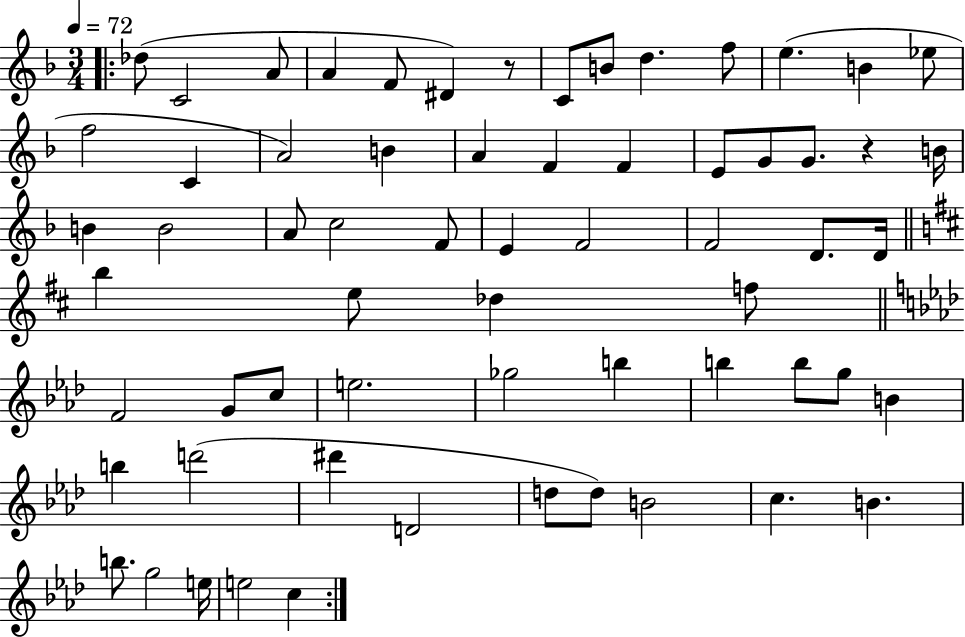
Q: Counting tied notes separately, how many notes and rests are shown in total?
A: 64